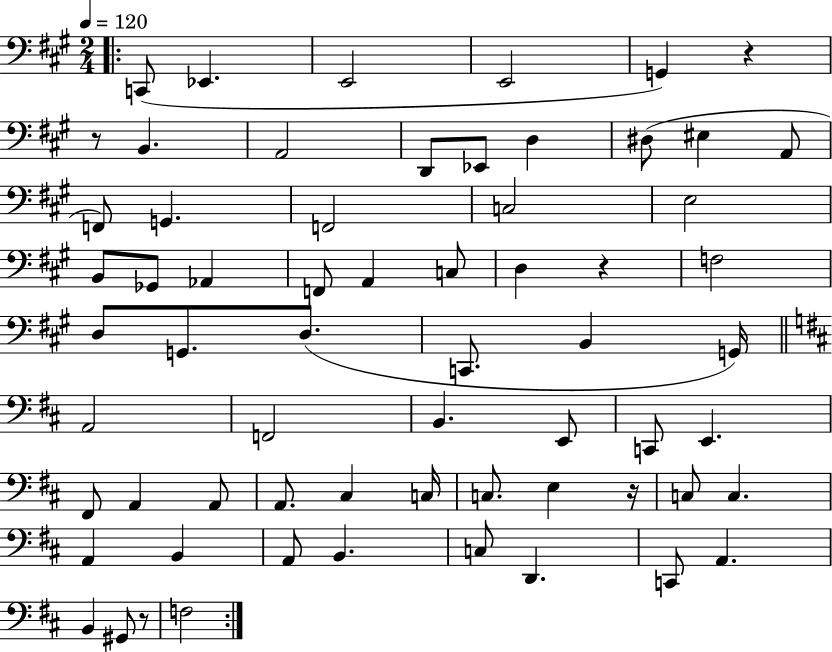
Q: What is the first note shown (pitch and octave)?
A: C2